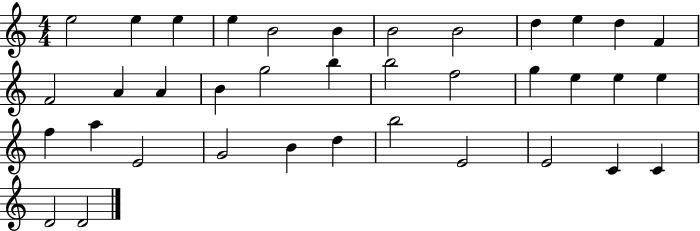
{
  \clef treble
  \numericTimeSignature
  \time 4/4
  \key c \major
  e''2 e''4 e''4 | e''4 b'2 b'4 | b'2 b'2 | d''4 e''4 d''4 f'4 | \break f'2 a'4 a'4 | b'4 g''2 b''4 | b''2 f''2 | g''4 e''4 e''4 e''4 | \break f''4 a''4 e'2 | g'2 b'4 d''4 | b''2 e'2 | e'2 c'4 c'4 | \break d'2 d'2 | \bar "|."
}